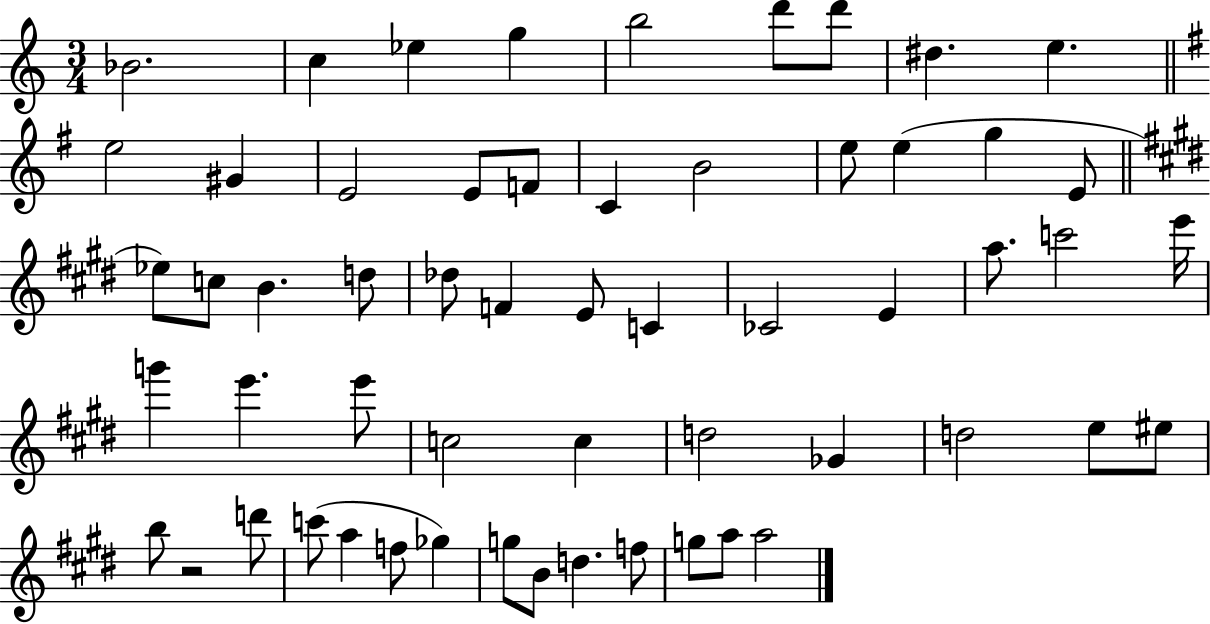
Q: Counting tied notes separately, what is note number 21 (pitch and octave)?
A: Eb5